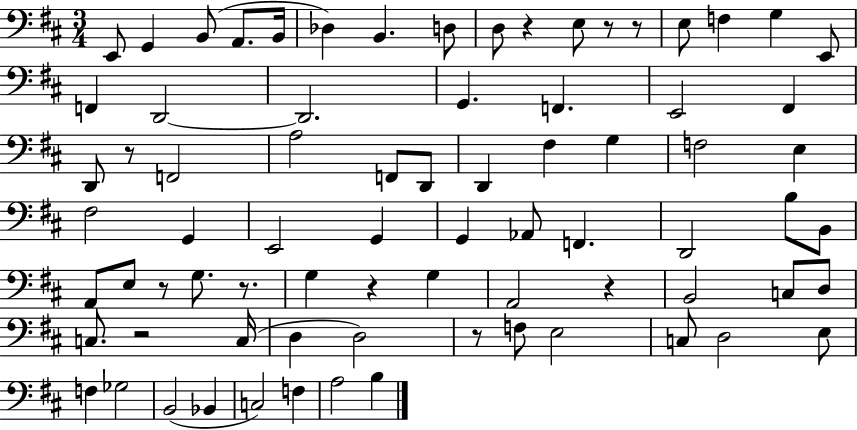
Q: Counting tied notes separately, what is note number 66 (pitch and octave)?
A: A3